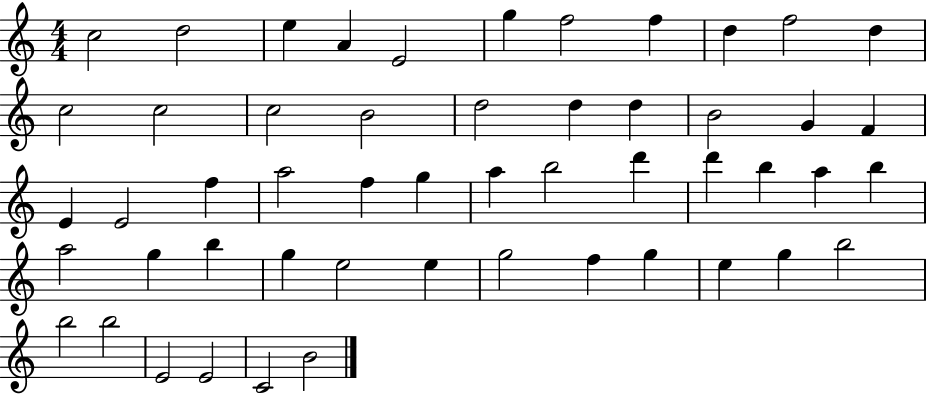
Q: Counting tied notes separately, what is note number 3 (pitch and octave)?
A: E5